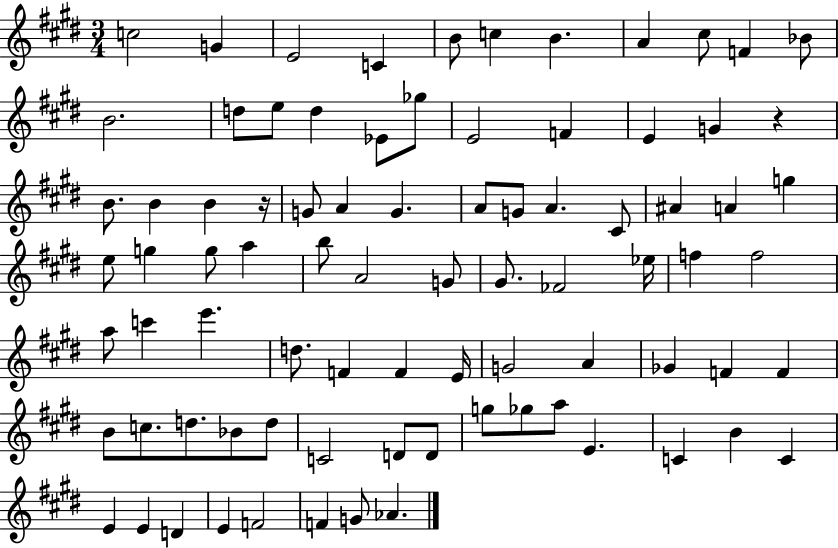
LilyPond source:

{
  \clef treble
  \numericTimeSignature
  \time 3/4
  \key e \major
  c''2 g'4 | e'2 c'4 | b'8 c''4 b'4. | a'4 cis''8 f'4 bes'8 | \break b'2. | d''8 e''8 d''4 ees'8 ges''8 | e'2 f'4 | e'4 g'4 r4 | \break b'8. b'4 b'4 r16 | g'8 a'4 g'4. | a'8 g'8 a'4. cis'8 | ais'4 a'4 g''4 | \break e''8 g''4 g''8 a''4 | b''8 a'2 g'8 | gis'8. fes'2 ees''16 | f''4 f''2 | \break a''8 c'''4 e'''4. | d''8. f'4 f'4 e'16 | g'2 a'4 | ges'4 f'4 f'4 | \break b'8 c''8. d''8. bes'8 d''8 | c'2 d'8 d'8 | g''8 ges''8 a''8 e'4. | c'4 b'4 c'4 | \break e'4 e'4 d'4 | e'4 f'2 | f'4 g'8 aes'4. | \bar "|."
}